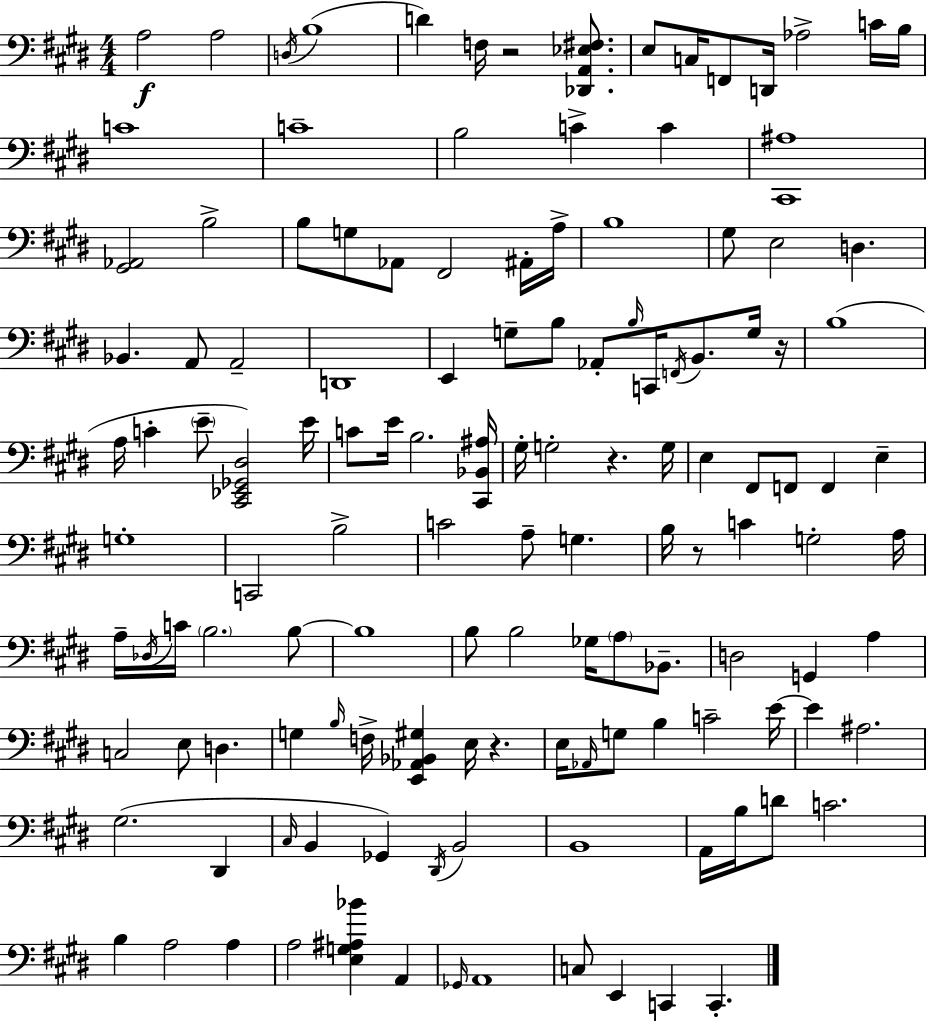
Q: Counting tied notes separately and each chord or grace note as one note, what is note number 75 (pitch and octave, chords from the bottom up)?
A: Db3